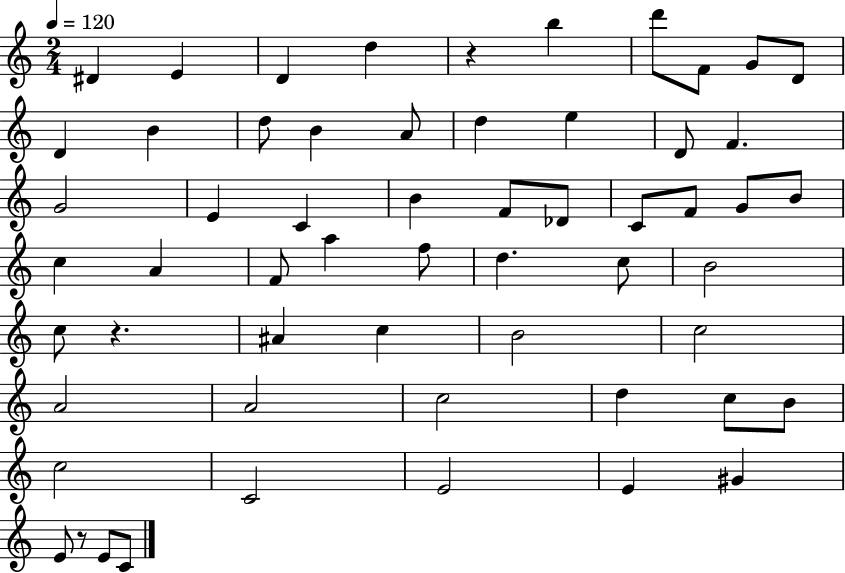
X:1
T:
M:2/4
L:1/8
Q:1/4=120
K:C
^D2 E2 | D2 d2 | z2 b2 | d' F G D |
D2 B2 | d B2 A | d2 e2 | D F3 |
G4 | E2 C2 | B2 F _D | C F G B |
c2 A2 | F a2 f | d3 c | B4 |
c z3 | ^A2 c2 | B4 | c4 |
A4 | A4 | c4 | d2 c B |
c4 | C4 | E4 | E2 ^G2 |
E z E C |]